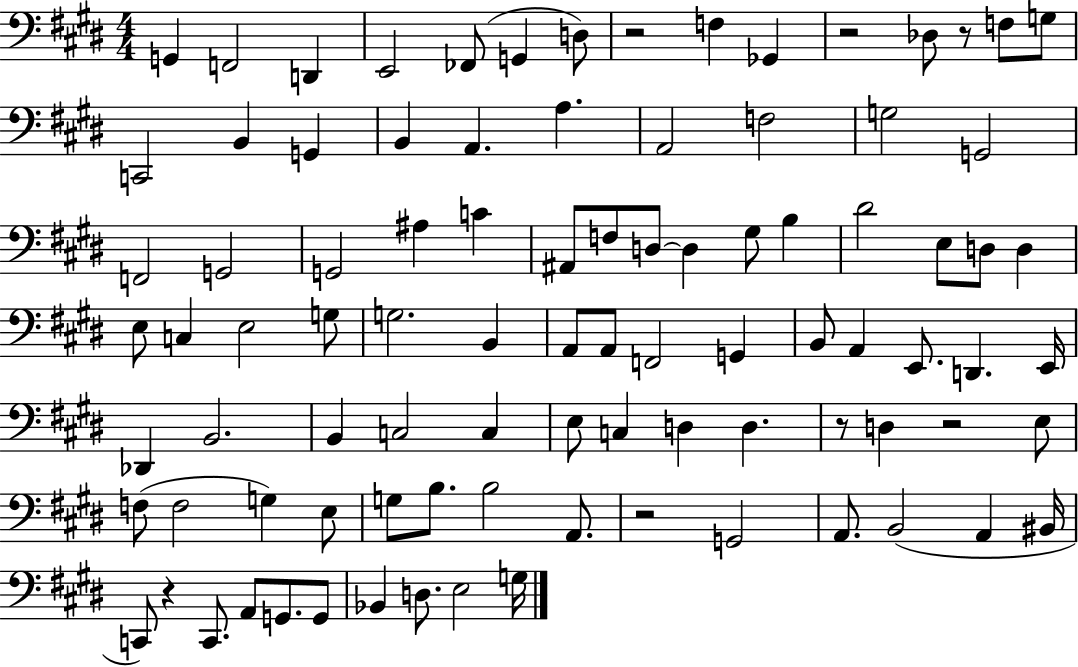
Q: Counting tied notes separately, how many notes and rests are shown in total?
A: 92